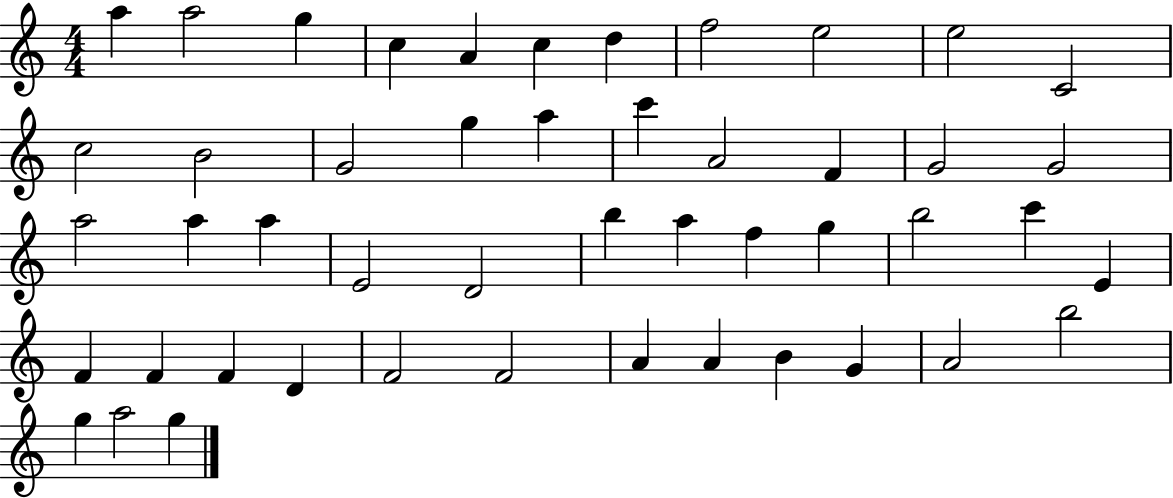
X:1
T:
M:4/4
L:1/8
K:C
a2 a4 g2 | c2 A2 c2 d2 | f4 e4 | e4 C4 |
c4 B4 | G4 g2 a2 | c'2 A4 F2 | G4 G4 |
a4 a2 a2 | E4 D4 | b2 a2 f2 g2 | b4 c'2 E2 |
F2 F2 F2 D2 | F4 F4 | A2 A2 B2 G2 | A4 b4 |
g2 a4 g2 |]